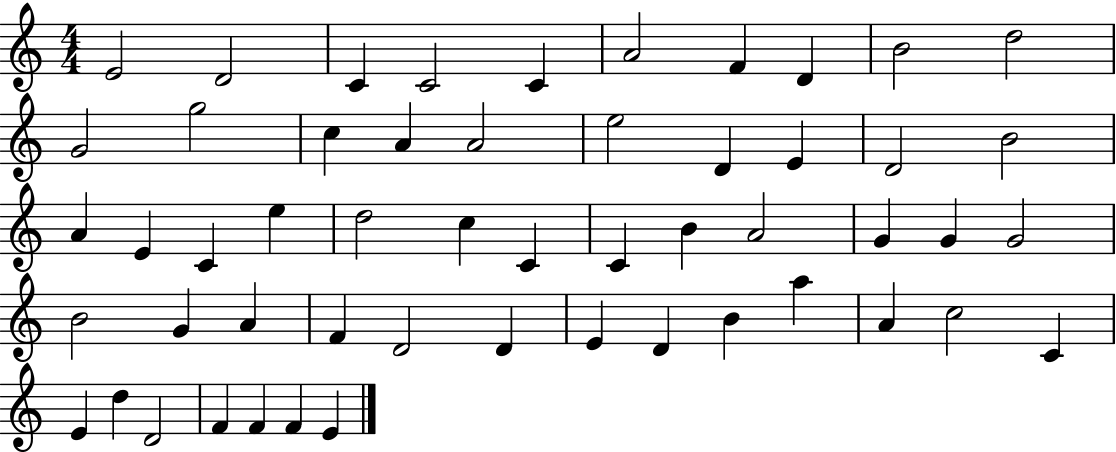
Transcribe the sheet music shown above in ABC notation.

X:1
T:
M:4/4
L:1/8
K:C
E4 D4 | C2 C4 C2 | A4 F2 D2 | B4 d4 |
G4 g4 | c2 A2 A4 | e4 D2 E2 | D4 B4 |
A2 E2 C2 e2 | d4 c2 C2 | C2 B2 A4 | G2 G2 G4 |
B4 G2 A2 | F2 D4 D2 | E2 D2 B2 a2 | A2 c4 C2 |
E2 d2 D4 | F2 F2 F2 E2 |]